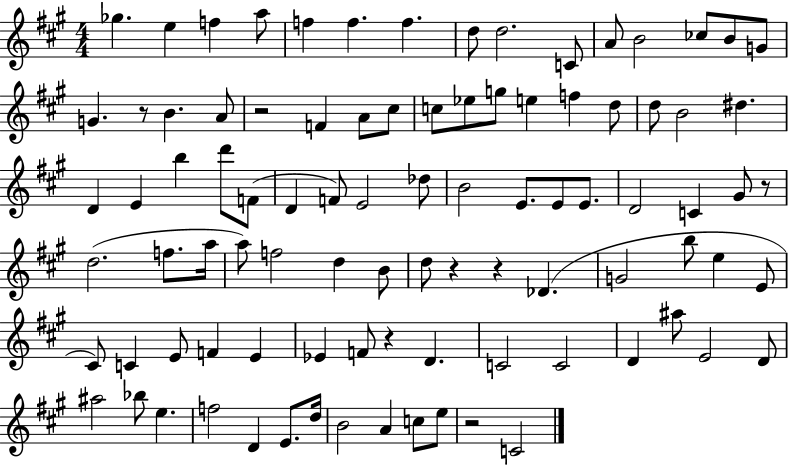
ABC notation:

X:1
T:
M:4/4
L:1/8
K:A
_g3 e2 =f2 a | =f2 =f3 =f3 | d d6 =C | A B4 _c B =G |
=G3 z B3 A | z4 =F2 A c | =c _e =g =e2 =f2 d | d B4 ^d3 |
D2 E2 b2 d' (=F | D2 =F) E4 _d | B4 E3/2 E E3/2 | D4 =C2 G z |
(d6 =f3/2 a/2 | a) =f4 d2 B | d z2 z2 (_D3 | =G4 b e2 E |
C) =C2 E =F2 E2 | _E2 =F z2 D3 | =C4 =C4 | D2 ^a E4 D |
^a4 _b e3 | =f4 D2 E3/2 d/2 | B4 A2 =c e | z4 =C4 |]